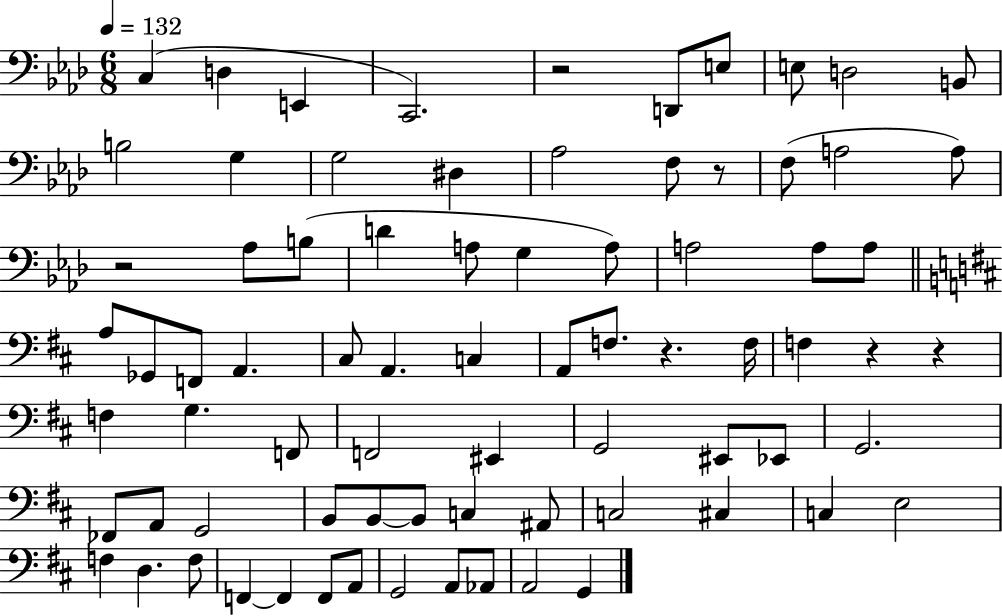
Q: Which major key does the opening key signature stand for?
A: Ab major